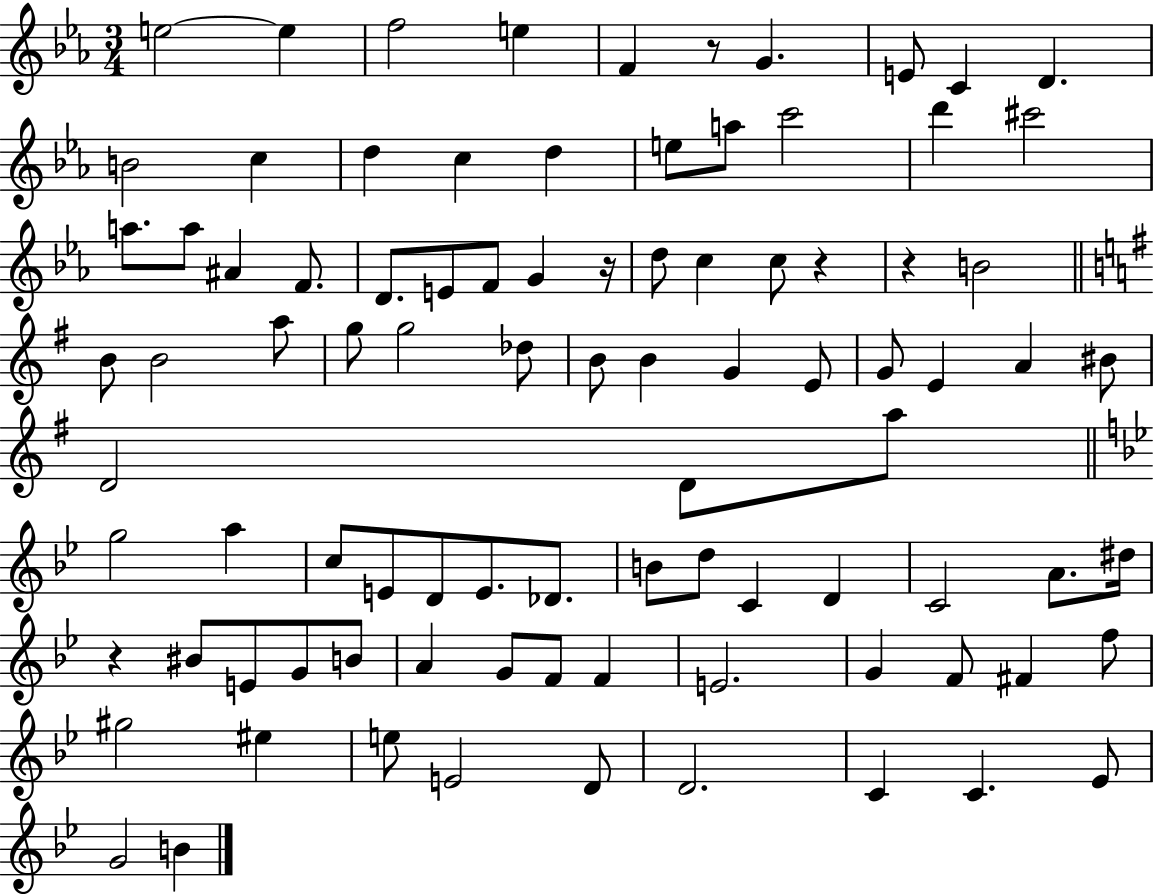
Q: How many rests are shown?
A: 5